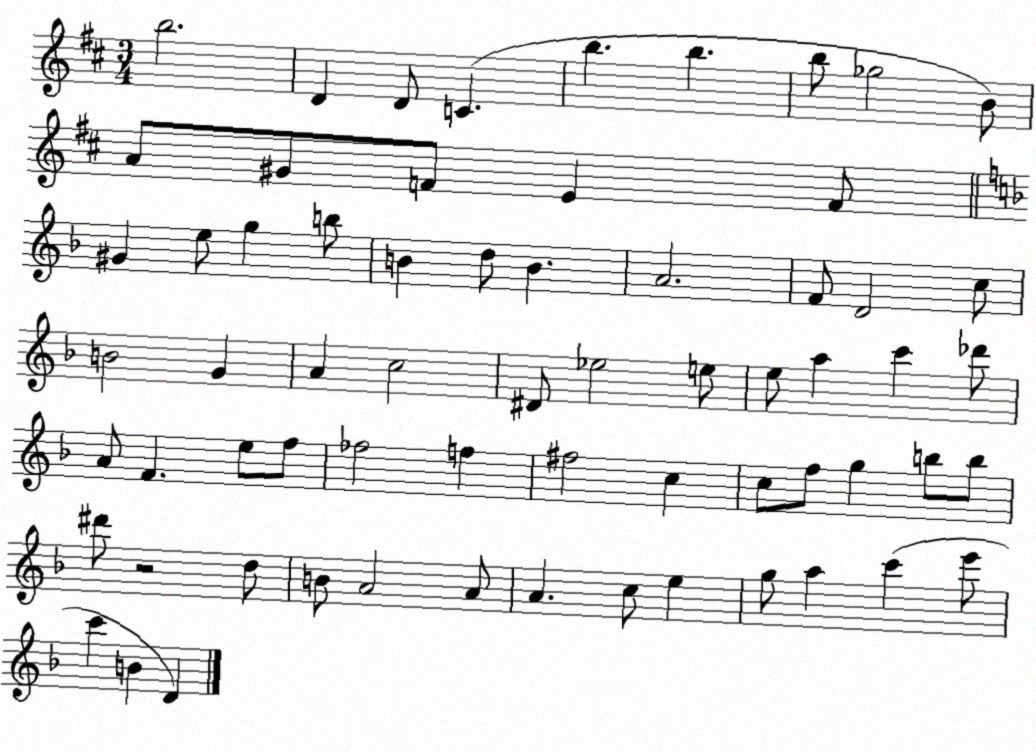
X:1
T:
M:3/4
L:1/8
K:D
b6 | D2 D (=C3 | b3 b3 | b _g4 B) |
A ^G =F E2 =F ||
K:F
^G2 e =g2 =b | =B2 d =B3 | A6 | F D4 c |
=B4 G2 | A2 c4 | ^D _e4 =e | e a2 c'2 _d' |
A F3 e f | _f4 =f2 | ^f4 c2 | c f g2 =b =b |
^d' z4 =d | =B A4 A | A3 c e2 | g a2 (c'2 e' |
c'2 =B2 D2) |]